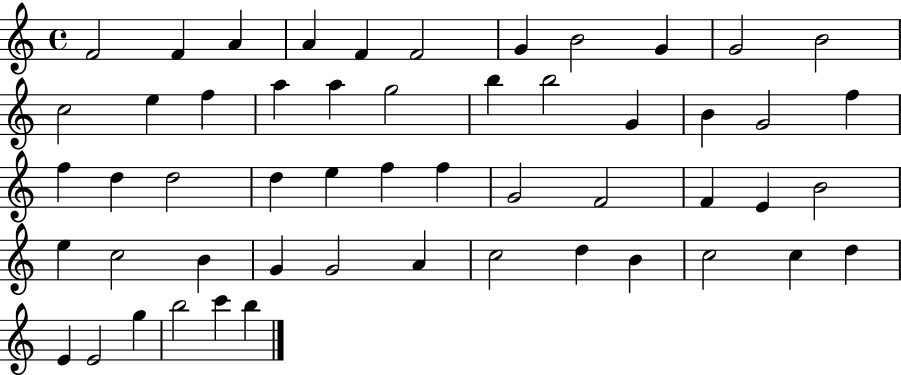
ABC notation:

X:1
T:
M:C
L:1/8
K:C
F4 F2 A2 | A2 F2 F4 | G2 B4 G2 | G4 B4 |
c4 e2 f2 | a2 a2 g4 | b2 b4 G2 | B2 G4 f2 |
f2 d2 d4 | d2 e2 f2 f2 | G4 F4 | F2 E2 B4 |
e2 c4 B2 | G2 G4 A2 | c4 d2 B2 | c4 c2 d2 |
E2 E4 g2 | b4 c'2 b2 |]